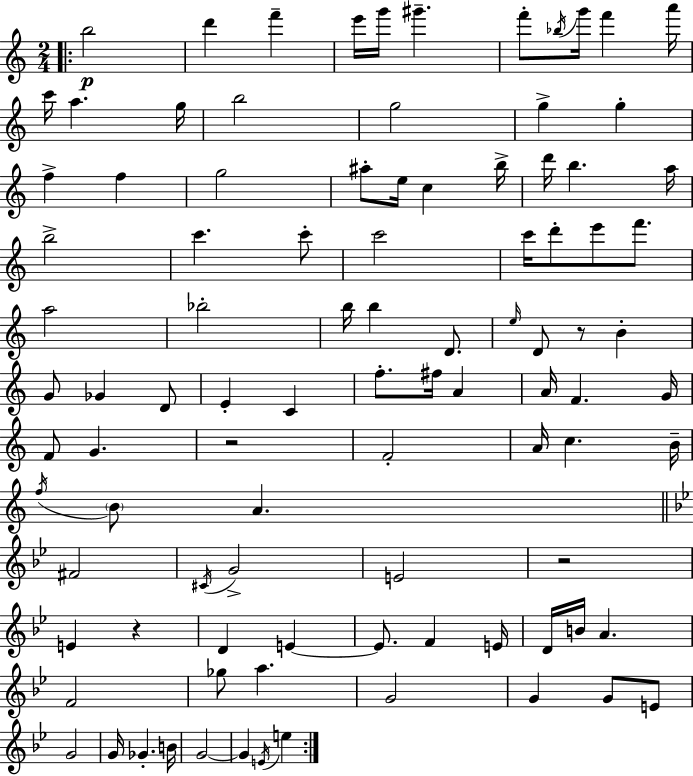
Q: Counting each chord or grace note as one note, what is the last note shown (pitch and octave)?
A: E5